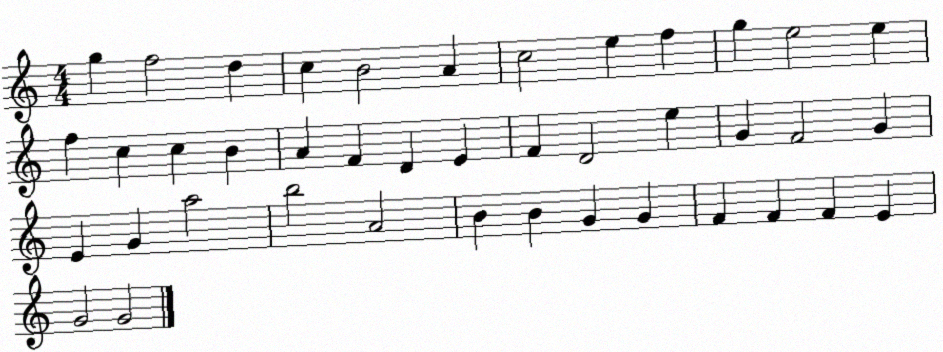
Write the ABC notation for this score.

X:1
T:
M:4/4
L:1/8
K:C
g2 f4 d2 | c2 B4 A2 | c4 e2 f2 | g2 e4 e2 |
f2 c2 c2 B2 | A2 F2 D2 E2 | F2 D4 e2 | G2 F4 G2 |
E2 G2 a4 | b4 A4 | B2 B2 G2 G2 | F2 F2 F2 E2 |
G4 G4 |]